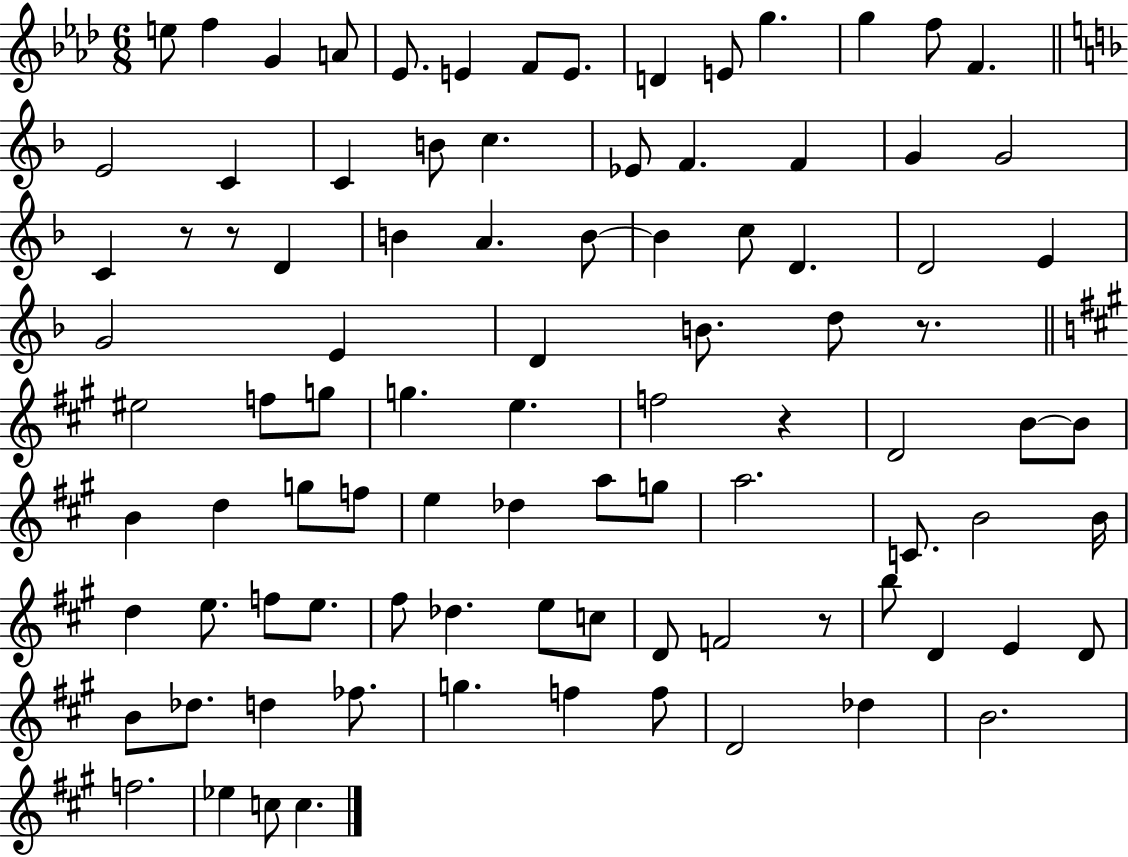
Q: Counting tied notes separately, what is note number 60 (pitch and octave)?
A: B4